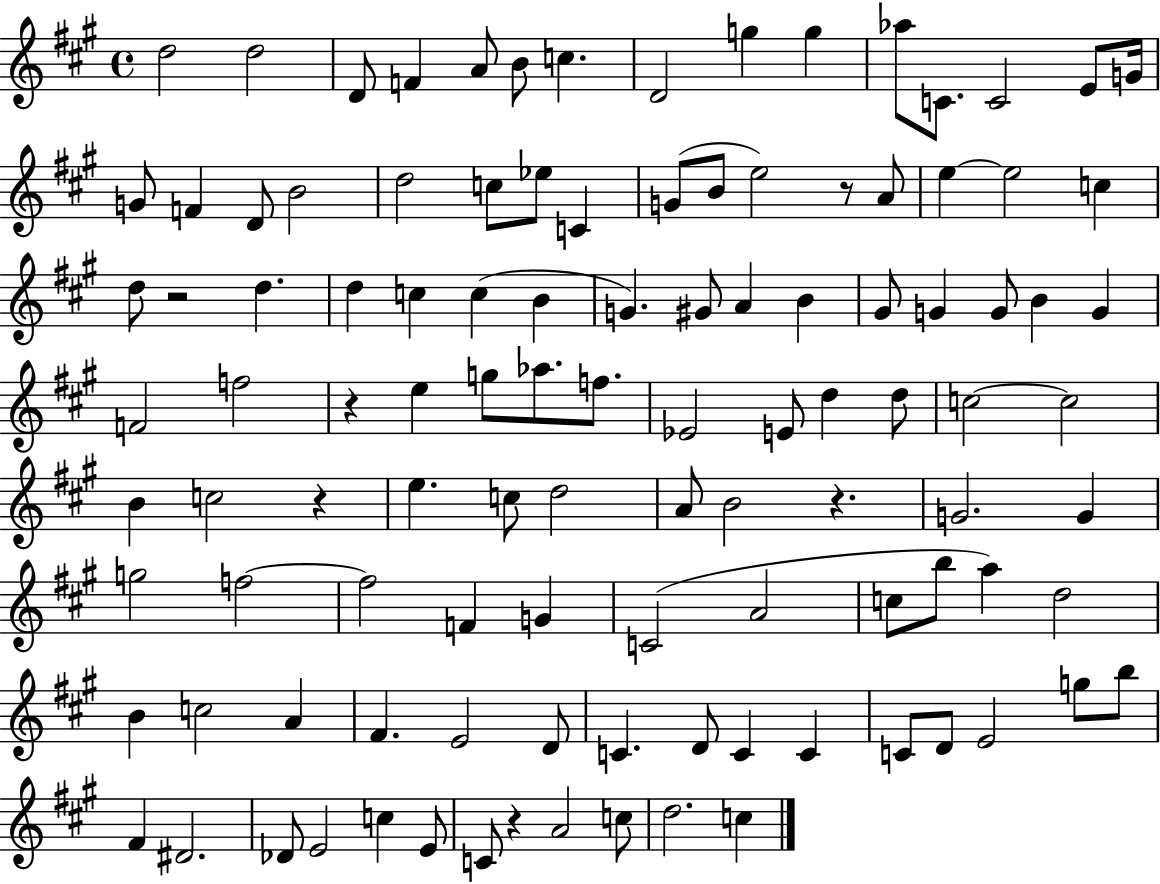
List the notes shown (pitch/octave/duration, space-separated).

D5/h D5/h D4/e F4/q A4/e B4/e C5/q. D4/h G5/q G5/q Ab5/e C4/e. C4/h E4/e G4/s G4/e F4/q D4/e B4/h D5/h C5/e Eb5/e C4/q G4/e B4/e E5/h R/e A4/e E5/q E5/h C5/q D5/e R/h D5/q. D5/q C5/q C5/q B4/q G4/q. G#4/e A4/q B4/q G#4/e G4/q G4/e B4/q G4/q F4/h F5/h R/q E5/q G5/e Ab5/e. F5/e. Eb4/h E4/e D5/q D5/e C5/h C5/h B4/q C5/h R/q E5/q. C5/e D5/h A4/e B4/h R/q. G4/h. G4/q G5/h F5/h F5/h F4/q G4/q C4/h A4/h C5/e B5/e A5/q D5/h B4/q C5/h A4/q F#4/q. E4/h D4/e C4/q. D4/e C4/q C4/q C4/e D4/e E4/h G5/e B5/e F#4/q D#4/h. Db4/e E4/h C5/q E4/e C4/e R/q A4/h C5/e D5/h. C5/q